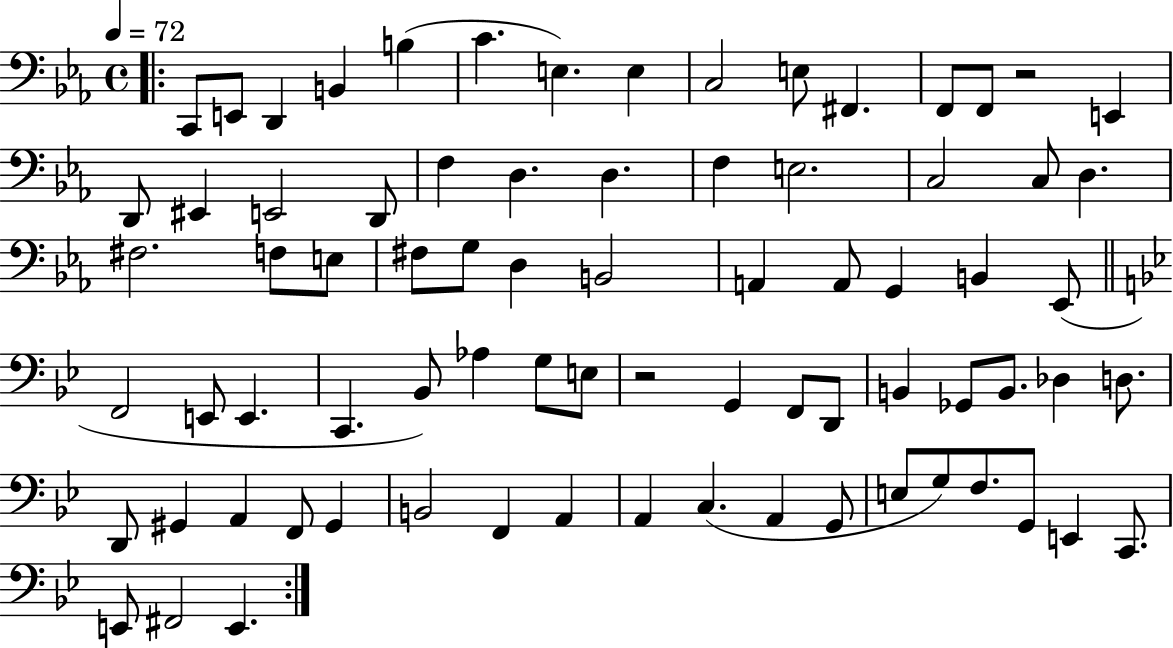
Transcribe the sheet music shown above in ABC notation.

X:1
T:
M:C
L:1/8
Q:1/4=72
K:Eb clef=bass
|: C,, =E,, D,,2 =B,,2 (=B,2 | C3 =E,3) =E,2 | C,4 =E, ^F,,3 | F,, F,, z4 =E,,2 |
D,, ^E,,2 =E,,4 D,, | F,2 D,3 D,3 | F,2 =E,6 | C,4 C, D,3 |
^F,6 =F, =E, | ^F, G, D,2 =B,,4 | =A,,2 =A,, G,,2 =B,,2 (E,, ||
K:Gm clef=bass
F,,4 =E,, =E,,3 | C,,3 B,,) _A,2 G, =E, | z4 G,,2 F,, D,, | =B,,2 _G,, =B,,3/2 _D,2 =D,3/2 |
D,, ^G,,2 A,,2 F,, ^G,,2 | =B,,4 F,,2 A,,2 | A,,2 (C,3 A,,2 G,, | =E, G,) F,3/2 G,, =E,,2 C,,3/2 |
=E,, ^F,,4 =E,,3 :|